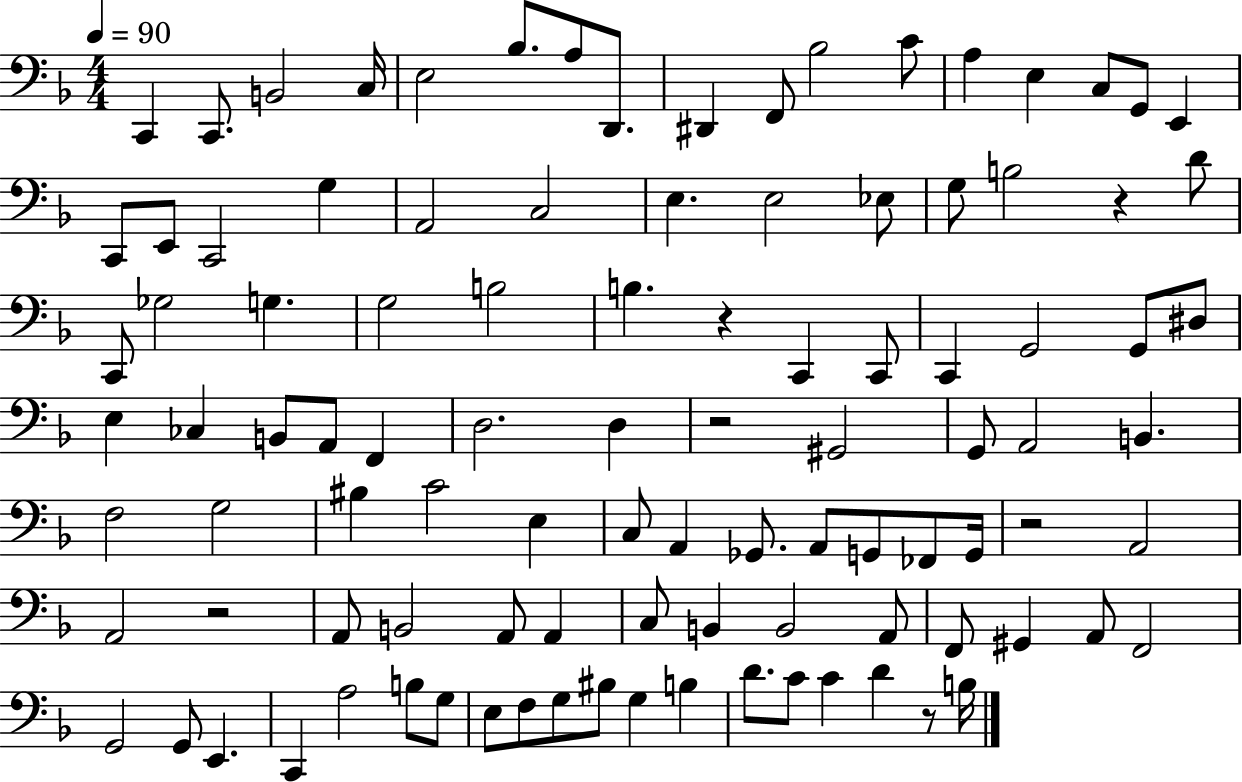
{
  \clef bass
  \numericTimeSignature
  \time 4/4
  \key f \major
  \tempo 4 = 90
  c,4 c,8. b,2 c16 | e2 bes8. a8 d,8. | dis,4 f,8 bes2 c'8 | a4 e4 c8 g,8 e,4 | \break c,8 e,8 c,2 g4 | a,2 c2 | e4. e2 ees8 | g8 b2 r4 d'8 | \break c,8 ges2 g4. | g2 b2 | b4. r4 c,4 c,8 | c,4 g,2 g,8 dis8 | \break e4 ces4 b,8 a,8 f,4 | d2. d4 | r2 gis,2 | g,8 a,2 b,4. | \break f2 g2 | bis4 c'2 e4 | c8 a,4 ges,8. a,8 g,8 fes,8 g,16 | r2 a,2 | \break a,2 r2 | a,8 b,2 a,8 a,4 | c8 b,4 b,2 a,8 | f,8 gis,4 a,8 f,2 | \break g,2 g,8 e,4. | c,4 a2 b8 g8 | e8 f8 g8 bis8 g4 b4 | d'8. c'8 c'4 d'4 r8 b16 | \break \bar "|."
}